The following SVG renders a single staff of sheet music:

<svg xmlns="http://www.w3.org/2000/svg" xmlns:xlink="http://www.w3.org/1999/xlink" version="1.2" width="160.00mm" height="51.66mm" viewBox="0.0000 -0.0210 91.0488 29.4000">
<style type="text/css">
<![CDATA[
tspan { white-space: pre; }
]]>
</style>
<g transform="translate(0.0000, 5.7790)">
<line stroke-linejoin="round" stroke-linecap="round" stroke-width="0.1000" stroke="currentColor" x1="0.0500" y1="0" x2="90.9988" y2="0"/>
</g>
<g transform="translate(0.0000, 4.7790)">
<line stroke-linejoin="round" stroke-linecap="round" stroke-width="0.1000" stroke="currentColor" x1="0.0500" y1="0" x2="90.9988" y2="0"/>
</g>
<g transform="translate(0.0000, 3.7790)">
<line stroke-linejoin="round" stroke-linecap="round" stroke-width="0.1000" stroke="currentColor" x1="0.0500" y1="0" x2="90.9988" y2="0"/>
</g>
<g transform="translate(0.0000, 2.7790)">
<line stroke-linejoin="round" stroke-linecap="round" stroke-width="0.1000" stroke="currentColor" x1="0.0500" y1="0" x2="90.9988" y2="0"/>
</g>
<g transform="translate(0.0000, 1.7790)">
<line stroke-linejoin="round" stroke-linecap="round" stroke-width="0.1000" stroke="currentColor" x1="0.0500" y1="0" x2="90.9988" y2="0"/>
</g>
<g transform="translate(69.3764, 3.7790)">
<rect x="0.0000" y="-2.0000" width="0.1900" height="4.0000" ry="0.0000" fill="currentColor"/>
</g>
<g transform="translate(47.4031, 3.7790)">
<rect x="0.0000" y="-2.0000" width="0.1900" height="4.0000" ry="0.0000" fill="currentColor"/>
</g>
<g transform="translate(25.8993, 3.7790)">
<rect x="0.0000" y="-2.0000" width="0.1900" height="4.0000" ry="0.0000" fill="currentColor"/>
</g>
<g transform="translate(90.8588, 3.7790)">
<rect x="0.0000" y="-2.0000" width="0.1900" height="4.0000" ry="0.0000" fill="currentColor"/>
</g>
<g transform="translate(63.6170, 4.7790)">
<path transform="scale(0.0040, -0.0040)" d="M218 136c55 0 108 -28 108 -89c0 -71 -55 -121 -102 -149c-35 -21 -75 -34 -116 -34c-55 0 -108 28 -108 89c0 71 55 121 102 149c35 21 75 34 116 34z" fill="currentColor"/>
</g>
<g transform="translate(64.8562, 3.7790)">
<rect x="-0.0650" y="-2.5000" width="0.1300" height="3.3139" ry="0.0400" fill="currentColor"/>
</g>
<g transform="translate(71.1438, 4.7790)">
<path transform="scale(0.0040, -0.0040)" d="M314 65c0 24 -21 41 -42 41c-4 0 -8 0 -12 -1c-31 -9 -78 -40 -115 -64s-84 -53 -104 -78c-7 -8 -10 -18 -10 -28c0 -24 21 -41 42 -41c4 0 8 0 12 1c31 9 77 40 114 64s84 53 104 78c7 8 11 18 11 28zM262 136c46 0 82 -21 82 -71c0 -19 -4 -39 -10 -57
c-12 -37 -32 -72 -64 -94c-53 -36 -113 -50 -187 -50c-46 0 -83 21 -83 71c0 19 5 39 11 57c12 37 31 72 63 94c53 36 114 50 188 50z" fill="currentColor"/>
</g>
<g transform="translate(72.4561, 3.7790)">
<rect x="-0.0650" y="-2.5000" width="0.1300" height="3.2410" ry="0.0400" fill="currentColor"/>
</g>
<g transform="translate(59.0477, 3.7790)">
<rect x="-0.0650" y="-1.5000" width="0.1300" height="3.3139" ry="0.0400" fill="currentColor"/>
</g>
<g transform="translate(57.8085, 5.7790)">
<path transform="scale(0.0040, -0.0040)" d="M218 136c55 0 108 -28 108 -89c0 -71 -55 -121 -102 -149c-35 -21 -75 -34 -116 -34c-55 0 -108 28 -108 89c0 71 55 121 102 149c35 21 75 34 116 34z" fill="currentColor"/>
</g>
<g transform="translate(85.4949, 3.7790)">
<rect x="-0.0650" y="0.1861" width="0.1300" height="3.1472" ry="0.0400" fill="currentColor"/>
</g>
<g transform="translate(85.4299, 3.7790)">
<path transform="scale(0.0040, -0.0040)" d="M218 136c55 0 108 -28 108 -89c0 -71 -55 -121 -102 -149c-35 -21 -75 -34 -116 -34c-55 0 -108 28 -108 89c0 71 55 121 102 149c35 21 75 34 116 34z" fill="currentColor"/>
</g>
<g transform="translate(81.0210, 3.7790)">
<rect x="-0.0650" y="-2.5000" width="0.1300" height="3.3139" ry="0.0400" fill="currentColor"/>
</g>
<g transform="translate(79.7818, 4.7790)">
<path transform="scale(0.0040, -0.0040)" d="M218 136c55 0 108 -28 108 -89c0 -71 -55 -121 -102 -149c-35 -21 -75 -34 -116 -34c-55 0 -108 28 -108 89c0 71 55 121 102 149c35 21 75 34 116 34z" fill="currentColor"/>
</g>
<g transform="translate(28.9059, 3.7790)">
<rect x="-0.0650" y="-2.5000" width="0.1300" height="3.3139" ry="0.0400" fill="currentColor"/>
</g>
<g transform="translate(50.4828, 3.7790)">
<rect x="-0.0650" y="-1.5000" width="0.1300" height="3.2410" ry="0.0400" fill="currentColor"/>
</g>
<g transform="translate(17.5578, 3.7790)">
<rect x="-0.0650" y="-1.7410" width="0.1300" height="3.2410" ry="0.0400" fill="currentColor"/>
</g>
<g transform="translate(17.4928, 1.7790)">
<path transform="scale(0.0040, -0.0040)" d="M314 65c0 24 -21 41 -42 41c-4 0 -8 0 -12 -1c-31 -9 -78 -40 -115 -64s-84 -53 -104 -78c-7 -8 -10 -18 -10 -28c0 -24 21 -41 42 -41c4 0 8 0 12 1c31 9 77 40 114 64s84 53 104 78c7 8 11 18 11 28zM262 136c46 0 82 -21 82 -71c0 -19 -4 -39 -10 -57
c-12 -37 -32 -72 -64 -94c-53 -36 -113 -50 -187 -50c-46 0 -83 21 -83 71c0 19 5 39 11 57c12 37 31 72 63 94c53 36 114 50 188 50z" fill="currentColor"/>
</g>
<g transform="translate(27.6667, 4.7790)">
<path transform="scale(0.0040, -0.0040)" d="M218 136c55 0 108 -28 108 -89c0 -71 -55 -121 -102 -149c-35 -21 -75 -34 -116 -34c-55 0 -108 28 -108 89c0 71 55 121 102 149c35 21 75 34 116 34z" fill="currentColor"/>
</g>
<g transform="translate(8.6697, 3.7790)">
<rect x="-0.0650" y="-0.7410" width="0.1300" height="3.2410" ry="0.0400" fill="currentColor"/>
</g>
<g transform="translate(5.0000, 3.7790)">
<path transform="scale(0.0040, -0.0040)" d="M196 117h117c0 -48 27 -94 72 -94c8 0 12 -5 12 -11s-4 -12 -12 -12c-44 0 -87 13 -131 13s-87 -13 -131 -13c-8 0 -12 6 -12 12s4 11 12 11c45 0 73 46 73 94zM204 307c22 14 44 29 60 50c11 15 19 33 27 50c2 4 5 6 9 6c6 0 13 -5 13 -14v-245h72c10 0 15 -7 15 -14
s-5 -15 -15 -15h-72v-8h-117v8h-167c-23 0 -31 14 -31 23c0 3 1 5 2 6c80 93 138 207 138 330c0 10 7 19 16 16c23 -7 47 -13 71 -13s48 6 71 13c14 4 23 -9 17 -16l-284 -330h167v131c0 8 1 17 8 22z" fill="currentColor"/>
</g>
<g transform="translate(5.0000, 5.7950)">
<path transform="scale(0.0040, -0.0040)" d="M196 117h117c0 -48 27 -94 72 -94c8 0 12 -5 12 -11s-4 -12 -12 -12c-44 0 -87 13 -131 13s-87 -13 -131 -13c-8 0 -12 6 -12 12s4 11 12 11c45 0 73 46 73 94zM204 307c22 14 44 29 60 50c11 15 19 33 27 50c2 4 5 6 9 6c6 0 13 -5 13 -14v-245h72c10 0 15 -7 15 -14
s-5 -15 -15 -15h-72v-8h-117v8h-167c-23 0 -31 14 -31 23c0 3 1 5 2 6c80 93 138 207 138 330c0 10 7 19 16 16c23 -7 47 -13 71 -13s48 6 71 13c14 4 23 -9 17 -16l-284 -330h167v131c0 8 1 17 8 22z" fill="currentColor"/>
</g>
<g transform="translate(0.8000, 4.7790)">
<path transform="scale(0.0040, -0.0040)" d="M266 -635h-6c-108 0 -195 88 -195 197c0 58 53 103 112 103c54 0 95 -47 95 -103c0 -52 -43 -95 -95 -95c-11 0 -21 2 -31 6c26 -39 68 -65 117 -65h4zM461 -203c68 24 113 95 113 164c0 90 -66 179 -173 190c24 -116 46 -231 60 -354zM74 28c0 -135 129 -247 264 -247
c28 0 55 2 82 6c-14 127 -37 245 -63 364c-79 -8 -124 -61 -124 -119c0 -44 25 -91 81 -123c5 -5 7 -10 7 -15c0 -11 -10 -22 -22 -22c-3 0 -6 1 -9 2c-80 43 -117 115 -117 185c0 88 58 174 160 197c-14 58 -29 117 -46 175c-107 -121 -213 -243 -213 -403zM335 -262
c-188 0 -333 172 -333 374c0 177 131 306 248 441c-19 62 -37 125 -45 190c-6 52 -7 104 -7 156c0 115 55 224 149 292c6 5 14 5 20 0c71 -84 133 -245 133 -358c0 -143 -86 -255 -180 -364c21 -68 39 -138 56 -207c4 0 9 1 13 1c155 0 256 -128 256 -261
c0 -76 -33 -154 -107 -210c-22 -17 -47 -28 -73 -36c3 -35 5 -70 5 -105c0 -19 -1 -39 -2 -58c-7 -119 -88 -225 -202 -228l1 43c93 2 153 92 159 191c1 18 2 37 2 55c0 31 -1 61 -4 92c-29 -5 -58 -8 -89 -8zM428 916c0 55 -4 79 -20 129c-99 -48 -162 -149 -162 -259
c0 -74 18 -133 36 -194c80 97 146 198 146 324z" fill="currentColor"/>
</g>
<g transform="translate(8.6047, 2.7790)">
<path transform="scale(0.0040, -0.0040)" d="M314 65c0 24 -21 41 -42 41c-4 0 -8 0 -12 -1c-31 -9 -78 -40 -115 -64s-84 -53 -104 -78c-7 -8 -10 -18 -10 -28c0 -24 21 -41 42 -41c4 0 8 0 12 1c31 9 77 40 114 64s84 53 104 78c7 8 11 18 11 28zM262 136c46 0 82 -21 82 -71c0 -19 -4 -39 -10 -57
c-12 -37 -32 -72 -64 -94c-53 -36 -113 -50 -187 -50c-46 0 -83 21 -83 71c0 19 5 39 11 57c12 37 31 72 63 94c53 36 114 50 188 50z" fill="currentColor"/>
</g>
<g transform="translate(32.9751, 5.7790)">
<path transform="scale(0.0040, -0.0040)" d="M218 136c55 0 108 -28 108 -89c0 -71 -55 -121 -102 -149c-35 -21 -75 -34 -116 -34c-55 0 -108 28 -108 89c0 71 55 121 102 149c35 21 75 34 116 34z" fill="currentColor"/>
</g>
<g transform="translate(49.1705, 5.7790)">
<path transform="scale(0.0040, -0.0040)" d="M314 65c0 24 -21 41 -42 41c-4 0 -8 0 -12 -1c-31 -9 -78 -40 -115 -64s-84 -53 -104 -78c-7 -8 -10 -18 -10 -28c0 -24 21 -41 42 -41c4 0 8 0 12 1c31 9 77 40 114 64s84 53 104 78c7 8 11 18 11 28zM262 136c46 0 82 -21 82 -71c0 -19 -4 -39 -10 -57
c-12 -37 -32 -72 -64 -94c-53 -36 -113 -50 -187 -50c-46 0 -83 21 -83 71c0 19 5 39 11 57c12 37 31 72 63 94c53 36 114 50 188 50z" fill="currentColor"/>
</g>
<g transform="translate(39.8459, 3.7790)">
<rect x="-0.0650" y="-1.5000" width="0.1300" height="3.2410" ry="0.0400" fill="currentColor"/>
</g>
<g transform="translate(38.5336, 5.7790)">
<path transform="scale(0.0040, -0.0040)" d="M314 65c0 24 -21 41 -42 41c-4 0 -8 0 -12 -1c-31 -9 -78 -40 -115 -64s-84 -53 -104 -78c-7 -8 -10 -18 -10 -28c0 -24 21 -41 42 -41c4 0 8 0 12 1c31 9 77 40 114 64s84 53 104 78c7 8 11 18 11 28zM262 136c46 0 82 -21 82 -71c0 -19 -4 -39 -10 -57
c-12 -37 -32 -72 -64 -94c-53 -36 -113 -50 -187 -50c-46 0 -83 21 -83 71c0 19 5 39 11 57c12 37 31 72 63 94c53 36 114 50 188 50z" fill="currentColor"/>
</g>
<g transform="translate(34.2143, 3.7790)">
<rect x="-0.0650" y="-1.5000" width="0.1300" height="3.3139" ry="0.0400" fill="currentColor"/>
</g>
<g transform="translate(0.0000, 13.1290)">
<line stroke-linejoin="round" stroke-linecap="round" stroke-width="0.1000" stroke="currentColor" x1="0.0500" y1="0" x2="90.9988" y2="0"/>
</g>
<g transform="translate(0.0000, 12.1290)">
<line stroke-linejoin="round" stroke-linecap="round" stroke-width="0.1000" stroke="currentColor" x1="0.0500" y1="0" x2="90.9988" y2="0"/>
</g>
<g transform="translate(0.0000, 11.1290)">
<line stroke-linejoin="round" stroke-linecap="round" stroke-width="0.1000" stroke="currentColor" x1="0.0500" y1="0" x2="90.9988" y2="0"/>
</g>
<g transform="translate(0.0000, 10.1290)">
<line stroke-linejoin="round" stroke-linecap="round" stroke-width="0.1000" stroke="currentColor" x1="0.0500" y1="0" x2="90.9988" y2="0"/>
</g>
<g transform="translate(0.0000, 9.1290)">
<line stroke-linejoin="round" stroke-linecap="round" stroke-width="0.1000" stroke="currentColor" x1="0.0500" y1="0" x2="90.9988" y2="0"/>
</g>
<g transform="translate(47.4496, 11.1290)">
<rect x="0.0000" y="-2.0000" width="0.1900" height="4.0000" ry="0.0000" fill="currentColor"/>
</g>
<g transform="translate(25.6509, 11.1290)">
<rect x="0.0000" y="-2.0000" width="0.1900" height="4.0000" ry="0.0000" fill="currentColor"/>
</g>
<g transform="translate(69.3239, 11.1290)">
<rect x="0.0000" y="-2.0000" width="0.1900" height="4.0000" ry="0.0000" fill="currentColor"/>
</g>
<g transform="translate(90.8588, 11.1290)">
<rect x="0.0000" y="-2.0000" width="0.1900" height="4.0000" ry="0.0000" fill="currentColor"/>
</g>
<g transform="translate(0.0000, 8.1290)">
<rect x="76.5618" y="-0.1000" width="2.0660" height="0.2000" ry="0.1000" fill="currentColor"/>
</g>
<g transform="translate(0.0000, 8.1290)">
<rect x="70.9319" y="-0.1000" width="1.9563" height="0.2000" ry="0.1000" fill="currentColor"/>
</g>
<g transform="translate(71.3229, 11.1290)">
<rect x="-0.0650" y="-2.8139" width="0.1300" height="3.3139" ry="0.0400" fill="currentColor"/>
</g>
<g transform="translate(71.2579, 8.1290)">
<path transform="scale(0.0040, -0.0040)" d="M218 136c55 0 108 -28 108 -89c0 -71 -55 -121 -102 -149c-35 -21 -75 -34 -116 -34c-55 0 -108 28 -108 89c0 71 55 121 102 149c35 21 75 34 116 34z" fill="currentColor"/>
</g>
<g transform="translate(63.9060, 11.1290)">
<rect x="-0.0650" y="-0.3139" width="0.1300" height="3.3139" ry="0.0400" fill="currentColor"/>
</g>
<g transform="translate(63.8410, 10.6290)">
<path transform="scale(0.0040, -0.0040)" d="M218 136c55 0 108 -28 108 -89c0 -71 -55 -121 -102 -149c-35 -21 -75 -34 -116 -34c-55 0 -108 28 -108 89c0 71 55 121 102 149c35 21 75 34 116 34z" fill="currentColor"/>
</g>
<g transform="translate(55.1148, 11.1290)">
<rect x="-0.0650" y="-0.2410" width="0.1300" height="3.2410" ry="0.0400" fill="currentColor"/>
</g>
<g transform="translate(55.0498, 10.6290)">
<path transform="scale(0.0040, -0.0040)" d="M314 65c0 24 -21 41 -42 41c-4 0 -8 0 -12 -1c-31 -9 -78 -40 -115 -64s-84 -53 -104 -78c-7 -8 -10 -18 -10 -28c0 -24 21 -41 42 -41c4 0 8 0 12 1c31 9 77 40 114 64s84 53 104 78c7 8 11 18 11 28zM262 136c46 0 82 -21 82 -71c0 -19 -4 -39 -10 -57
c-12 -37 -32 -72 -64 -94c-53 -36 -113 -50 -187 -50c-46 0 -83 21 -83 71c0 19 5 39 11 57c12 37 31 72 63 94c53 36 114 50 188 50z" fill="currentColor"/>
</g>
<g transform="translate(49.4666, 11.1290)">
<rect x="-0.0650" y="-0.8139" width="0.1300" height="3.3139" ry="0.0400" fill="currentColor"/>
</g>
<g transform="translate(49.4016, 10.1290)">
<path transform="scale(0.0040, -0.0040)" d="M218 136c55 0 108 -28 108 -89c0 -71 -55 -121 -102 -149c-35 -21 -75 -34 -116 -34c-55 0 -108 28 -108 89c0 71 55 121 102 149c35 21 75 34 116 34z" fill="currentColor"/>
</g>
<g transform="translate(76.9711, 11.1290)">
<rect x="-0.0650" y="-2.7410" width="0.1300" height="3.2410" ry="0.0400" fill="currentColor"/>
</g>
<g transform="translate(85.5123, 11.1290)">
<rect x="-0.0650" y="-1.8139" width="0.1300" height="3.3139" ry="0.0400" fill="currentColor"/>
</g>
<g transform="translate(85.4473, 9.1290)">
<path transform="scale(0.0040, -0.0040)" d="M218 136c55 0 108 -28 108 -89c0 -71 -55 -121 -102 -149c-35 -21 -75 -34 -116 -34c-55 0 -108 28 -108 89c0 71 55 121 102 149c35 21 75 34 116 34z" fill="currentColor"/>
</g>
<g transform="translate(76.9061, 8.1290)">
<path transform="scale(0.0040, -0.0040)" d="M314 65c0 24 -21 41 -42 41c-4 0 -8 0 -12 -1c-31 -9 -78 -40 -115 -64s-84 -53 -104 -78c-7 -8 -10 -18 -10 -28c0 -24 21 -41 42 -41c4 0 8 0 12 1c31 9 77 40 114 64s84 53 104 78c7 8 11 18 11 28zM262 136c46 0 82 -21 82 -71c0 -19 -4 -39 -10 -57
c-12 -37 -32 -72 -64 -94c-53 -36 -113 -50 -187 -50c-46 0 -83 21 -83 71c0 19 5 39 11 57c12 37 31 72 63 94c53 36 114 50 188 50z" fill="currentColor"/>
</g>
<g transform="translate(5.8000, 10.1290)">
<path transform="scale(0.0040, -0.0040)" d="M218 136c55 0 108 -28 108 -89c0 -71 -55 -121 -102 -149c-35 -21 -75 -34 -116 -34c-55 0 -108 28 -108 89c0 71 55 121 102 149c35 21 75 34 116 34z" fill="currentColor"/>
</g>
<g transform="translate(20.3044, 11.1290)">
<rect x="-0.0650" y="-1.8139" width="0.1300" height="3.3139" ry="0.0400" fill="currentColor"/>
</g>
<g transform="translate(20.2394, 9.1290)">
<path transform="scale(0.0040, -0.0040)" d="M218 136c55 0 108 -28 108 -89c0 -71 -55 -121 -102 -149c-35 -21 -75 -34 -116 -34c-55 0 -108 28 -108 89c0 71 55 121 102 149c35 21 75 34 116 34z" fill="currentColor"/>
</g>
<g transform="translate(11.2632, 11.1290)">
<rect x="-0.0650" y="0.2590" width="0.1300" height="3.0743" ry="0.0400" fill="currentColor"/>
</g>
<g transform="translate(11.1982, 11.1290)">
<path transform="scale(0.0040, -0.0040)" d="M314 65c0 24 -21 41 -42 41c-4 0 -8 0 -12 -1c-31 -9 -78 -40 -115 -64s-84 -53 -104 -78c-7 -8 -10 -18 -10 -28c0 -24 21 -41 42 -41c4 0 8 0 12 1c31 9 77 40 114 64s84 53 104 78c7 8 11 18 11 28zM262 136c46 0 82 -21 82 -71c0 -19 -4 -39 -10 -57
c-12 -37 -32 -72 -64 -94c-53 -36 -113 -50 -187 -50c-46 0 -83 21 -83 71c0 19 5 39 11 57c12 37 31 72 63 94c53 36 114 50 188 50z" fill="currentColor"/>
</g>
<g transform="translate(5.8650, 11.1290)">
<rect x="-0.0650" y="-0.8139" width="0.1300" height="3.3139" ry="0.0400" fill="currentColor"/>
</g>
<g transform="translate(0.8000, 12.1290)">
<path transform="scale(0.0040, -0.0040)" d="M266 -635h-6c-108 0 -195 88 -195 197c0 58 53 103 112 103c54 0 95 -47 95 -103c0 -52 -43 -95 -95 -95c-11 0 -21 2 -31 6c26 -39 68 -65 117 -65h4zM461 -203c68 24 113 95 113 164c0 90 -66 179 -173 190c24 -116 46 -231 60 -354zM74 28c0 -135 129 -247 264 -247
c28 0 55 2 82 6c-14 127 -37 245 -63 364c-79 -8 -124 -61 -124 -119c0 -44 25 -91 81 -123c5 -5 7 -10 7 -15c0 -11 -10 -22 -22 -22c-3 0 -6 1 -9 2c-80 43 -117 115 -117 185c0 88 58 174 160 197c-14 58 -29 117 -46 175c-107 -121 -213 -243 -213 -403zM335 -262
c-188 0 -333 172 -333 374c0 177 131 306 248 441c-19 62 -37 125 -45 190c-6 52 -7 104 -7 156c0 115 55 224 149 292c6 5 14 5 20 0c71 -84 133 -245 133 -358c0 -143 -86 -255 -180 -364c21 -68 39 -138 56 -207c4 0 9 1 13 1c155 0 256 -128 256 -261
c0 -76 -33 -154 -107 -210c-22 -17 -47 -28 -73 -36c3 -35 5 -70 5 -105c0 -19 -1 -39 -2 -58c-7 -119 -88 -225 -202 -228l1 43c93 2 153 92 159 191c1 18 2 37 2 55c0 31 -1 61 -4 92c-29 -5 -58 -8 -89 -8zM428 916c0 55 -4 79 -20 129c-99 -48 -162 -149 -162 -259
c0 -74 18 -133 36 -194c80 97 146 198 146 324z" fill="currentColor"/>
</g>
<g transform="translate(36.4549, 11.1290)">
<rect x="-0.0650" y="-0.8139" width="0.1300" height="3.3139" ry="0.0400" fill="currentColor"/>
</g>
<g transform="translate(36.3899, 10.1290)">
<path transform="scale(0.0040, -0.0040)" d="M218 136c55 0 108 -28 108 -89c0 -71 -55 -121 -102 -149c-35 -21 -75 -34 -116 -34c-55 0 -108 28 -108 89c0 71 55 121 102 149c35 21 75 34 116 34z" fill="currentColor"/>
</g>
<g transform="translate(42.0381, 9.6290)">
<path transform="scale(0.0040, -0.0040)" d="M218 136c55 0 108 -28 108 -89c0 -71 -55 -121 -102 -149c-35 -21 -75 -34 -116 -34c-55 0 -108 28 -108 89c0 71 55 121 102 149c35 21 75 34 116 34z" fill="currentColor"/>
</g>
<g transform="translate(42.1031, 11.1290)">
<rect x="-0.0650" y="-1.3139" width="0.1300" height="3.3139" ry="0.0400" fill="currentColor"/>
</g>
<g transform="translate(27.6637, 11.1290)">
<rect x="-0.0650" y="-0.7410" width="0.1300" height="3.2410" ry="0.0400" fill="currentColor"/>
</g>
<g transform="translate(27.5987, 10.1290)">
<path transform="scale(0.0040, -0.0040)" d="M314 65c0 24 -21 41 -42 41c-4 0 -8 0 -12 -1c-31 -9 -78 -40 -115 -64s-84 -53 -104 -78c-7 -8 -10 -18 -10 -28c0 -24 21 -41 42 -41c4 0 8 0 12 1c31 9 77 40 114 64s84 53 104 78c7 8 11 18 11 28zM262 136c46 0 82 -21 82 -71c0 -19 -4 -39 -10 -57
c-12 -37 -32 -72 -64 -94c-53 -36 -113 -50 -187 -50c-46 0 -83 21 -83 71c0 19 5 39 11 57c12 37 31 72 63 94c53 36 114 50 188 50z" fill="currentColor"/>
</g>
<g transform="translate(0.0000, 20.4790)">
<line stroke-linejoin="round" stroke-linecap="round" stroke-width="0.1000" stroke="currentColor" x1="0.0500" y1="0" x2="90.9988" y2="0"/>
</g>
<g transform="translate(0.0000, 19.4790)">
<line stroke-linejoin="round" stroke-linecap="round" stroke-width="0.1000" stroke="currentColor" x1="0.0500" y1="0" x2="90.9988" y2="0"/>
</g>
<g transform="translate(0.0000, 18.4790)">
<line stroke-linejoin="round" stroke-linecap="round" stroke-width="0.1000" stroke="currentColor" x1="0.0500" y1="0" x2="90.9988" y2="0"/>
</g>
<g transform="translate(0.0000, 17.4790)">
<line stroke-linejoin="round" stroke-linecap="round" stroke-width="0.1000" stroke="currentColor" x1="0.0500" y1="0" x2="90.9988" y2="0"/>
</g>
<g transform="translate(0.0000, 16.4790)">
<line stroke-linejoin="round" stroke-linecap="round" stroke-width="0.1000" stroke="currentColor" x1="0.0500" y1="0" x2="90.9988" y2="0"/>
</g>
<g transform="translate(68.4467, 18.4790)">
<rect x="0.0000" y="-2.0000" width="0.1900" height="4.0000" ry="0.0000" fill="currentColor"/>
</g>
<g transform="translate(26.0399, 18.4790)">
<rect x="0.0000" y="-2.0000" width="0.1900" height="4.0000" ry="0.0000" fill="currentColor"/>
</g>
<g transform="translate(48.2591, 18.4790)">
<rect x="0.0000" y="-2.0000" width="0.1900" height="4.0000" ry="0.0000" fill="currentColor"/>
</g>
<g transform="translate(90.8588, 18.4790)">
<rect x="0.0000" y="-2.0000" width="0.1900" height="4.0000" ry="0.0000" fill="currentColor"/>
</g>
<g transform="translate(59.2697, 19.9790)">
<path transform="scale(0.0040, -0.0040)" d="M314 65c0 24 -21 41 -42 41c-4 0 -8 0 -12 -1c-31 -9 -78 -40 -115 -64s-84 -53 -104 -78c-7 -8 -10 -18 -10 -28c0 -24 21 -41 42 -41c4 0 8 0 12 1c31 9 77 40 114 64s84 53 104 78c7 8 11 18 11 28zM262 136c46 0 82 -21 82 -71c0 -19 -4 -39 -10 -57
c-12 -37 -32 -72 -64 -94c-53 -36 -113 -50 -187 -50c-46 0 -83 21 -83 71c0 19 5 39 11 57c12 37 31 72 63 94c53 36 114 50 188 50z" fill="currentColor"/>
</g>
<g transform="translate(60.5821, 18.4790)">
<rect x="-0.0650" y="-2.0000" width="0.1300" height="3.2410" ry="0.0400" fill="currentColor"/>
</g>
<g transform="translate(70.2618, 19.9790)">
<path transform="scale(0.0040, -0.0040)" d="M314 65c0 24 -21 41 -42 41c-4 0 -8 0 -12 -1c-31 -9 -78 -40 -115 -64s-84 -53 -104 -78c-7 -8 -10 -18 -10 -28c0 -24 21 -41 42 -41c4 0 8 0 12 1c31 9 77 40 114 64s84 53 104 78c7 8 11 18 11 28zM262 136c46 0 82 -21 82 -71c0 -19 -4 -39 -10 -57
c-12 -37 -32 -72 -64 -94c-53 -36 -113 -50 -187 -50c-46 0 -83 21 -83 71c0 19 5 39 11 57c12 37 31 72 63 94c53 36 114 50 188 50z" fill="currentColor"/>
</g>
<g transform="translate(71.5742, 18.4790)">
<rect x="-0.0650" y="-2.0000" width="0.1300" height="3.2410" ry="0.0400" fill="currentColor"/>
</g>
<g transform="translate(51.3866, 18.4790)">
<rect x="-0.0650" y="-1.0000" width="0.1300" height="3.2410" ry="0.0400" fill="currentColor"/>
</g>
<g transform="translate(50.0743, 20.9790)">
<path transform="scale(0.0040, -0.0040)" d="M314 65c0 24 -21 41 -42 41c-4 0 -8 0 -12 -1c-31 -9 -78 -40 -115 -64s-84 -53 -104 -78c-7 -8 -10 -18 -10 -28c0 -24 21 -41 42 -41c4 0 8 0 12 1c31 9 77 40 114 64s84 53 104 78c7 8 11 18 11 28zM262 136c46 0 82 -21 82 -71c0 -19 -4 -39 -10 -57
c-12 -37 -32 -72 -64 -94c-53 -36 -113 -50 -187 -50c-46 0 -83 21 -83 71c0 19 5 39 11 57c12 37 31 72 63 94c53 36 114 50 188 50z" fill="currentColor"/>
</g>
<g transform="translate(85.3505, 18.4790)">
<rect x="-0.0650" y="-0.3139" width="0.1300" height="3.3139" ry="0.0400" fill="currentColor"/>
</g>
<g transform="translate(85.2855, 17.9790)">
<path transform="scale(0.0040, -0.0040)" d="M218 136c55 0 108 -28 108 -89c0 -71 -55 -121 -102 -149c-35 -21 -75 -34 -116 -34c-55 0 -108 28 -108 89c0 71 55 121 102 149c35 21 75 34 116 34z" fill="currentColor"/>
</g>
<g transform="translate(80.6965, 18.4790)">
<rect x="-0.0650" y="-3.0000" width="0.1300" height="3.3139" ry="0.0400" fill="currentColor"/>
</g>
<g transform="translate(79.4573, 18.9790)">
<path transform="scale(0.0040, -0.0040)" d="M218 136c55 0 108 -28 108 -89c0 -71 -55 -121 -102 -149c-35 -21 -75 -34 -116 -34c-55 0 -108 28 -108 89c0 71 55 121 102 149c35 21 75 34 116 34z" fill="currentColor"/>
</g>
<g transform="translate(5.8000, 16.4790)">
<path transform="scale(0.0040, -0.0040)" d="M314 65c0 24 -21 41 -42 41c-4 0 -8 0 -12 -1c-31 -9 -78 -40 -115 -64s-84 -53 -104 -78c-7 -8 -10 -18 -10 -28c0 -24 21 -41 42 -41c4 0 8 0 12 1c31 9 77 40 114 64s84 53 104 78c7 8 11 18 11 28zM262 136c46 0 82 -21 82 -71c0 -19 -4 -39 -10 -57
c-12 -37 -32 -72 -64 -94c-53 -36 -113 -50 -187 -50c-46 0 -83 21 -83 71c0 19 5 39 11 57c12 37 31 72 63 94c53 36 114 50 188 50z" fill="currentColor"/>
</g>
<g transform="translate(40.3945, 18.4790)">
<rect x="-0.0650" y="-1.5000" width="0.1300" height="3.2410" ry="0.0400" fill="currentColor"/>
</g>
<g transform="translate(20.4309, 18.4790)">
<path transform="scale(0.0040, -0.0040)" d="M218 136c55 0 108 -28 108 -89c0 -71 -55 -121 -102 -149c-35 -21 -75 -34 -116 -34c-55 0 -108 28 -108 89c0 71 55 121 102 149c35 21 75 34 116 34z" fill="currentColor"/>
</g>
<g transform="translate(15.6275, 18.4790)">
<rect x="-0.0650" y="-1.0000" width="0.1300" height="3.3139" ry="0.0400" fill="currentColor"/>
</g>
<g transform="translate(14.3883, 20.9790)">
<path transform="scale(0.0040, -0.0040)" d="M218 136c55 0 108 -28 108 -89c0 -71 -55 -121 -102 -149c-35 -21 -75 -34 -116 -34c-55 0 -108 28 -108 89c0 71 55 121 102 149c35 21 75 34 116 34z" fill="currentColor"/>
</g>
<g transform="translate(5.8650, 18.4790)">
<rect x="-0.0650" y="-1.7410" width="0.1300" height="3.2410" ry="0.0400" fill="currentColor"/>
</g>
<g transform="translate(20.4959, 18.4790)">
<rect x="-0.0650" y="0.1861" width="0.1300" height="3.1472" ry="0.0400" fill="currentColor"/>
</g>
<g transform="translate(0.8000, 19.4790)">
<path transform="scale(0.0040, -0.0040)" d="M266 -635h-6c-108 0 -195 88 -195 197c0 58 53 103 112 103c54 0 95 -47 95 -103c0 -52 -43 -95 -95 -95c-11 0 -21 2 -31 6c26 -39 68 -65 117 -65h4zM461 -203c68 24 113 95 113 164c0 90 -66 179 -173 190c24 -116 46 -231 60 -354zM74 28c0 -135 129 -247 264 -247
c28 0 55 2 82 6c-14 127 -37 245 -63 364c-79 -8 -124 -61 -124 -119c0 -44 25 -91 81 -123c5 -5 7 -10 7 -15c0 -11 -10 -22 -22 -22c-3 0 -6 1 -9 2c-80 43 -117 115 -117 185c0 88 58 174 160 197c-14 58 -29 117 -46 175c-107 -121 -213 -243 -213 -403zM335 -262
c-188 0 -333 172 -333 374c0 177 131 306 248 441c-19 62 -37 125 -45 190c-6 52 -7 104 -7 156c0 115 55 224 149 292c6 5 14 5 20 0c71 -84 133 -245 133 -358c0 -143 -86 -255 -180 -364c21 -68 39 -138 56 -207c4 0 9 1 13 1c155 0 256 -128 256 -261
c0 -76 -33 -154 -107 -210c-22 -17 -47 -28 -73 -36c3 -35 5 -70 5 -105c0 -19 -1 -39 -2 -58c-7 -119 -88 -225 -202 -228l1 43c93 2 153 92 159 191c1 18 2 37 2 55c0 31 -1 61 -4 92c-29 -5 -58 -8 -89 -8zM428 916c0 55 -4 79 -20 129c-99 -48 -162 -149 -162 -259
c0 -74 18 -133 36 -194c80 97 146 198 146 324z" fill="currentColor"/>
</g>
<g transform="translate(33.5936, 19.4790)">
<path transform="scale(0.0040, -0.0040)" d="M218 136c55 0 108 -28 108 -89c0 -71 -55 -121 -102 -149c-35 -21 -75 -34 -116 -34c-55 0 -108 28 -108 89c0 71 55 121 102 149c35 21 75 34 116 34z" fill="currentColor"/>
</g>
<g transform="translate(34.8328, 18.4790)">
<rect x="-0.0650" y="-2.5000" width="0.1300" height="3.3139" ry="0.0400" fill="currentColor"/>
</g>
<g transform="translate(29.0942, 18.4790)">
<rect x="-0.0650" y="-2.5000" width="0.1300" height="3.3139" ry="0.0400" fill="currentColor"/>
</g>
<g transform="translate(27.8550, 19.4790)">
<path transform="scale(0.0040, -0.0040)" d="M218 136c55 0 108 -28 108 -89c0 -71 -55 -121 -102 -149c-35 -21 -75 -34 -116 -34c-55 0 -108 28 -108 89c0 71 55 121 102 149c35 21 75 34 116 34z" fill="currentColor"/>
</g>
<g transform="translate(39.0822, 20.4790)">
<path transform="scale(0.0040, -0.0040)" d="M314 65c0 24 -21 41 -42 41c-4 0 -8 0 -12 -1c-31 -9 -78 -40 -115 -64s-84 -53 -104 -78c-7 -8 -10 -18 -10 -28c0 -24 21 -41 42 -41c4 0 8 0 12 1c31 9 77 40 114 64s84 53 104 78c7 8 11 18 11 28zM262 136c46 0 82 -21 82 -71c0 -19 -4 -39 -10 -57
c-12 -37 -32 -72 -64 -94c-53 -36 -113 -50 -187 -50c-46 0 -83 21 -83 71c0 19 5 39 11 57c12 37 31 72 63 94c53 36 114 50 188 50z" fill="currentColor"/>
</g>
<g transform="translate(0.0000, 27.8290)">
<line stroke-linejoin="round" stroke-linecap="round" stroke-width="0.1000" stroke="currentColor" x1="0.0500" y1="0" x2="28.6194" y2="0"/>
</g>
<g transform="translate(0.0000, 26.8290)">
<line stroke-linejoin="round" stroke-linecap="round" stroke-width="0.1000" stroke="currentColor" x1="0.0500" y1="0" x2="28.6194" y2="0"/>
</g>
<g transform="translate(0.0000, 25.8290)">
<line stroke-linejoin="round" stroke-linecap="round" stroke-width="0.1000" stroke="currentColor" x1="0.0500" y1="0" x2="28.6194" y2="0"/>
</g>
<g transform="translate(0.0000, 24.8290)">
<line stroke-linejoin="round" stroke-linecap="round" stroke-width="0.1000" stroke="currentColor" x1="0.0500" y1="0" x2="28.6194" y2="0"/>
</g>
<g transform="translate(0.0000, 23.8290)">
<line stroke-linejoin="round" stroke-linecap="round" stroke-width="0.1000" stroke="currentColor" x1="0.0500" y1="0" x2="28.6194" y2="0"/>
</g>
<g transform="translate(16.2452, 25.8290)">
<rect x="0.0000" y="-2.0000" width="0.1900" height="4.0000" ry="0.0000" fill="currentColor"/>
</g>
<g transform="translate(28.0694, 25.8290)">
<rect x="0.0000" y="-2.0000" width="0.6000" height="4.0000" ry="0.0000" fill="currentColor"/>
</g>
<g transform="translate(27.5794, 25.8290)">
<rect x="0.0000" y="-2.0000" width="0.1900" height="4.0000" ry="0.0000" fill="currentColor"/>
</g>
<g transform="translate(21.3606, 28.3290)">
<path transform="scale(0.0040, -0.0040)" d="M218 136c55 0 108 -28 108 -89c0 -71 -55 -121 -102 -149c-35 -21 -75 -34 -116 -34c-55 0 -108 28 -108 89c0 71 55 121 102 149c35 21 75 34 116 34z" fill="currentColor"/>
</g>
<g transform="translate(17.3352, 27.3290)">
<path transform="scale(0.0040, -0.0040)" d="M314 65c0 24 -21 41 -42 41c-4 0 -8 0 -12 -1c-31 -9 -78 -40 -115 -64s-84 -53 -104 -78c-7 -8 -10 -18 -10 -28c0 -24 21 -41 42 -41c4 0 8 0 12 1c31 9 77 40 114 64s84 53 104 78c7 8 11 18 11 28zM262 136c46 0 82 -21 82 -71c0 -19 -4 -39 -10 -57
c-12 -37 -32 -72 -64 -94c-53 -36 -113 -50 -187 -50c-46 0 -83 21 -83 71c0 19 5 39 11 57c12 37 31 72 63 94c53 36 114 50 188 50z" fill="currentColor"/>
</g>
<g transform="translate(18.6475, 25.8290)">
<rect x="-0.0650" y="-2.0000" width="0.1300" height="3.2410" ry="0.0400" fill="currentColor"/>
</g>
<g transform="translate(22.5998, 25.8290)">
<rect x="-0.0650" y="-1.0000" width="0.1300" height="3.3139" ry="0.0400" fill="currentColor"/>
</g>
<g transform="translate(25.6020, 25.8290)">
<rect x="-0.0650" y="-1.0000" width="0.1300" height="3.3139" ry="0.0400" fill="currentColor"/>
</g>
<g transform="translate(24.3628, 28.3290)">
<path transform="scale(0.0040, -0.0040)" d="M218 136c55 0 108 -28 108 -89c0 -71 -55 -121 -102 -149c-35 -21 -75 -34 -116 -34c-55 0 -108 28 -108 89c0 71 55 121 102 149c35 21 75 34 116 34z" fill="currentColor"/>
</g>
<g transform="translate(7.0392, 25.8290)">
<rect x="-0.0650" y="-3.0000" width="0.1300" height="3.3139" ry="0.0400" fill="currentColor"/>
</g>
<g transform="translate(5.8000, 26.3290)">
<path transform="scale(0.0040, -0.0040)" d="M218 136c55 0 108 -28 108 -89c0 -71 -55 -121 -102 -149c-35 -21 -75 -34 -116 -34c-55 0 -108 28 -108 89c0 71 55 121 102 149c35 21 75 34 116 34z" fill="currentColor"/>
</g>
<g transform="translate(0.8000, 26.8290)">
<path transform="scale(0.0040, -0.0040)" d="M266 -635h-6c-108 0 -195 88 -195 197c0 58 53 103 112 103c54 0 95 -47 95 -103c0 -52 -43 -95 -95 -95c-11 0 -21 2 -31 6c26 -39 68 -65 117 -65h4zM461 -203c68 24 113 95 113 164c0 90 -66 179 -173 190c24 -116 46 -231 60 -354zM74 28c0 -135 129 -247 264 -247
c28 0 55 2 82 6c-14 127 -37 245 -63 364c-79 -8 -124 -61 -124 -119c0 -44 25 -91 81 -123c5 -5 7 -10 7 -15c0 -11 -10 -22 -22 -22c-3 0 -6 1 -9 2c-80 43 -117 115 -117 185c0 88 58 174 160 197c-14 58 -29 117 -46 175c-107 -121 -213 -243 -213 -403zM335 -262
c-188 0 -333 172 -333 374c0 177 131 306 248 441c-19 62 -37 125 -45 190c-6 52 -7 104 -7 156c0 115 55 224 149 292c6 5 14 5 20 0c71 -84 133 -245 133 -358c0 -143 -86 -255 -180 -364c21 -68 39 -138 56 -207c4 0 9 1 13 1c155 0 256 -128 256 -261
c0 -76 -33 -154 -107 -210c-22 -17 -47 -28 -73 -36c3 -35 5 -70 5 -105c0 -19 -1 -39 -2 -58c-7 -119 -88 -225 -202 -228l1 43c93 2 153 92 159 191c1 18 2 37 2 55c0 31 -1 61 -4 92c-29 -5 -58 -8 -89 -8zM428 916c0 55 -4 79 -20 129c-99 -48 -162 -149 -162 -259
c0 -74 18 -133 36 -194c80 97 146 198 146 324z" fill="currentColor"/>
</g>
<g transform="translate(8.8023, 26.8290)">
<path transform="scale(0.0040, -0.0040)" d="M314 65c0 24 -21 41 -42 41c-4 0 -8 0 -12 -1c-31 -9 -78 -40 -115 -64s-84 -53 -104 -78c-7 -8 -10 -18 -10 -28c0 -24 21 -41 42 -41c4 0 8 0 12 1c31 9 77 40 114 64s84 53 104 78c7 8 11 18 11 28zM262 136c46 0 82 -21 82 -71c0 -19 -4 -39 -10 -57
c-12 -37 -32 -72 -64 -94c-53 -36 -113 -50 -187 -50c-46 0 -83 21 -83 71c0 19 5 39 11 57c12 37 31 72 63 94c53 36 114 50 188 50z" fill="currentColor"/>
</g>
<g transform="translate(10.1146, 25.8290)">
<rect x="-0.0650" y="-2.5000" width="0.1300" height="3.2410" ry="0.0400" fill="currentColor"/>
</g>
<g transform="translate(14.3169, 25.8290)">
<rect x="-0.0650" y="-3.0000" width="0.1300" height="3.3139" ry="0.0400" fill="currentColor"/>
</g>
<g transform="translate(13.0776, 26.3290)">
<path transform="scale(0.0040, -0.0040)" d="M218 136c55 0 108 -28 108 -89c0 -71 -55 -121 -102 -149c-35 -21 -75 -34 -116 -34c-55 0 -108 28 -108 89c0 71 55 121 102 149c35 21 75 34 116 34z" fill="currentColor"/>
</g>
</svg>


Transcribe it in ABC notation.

X:1
T:
M:4/4
L:1/8
K:C
d4 f4 | G2 E2 E4 | E4 E2 G2 | G4 G2 B2 |
d2 B4 f2 | d4 d2 e2 | d2 c4 c2 | a2 a4 f2 |
f4 D2 B2 | G2 G2 E4 | D4 F4 | F4 A2 c2 |
A2 G4 A2 | F4 D2 D2 |]